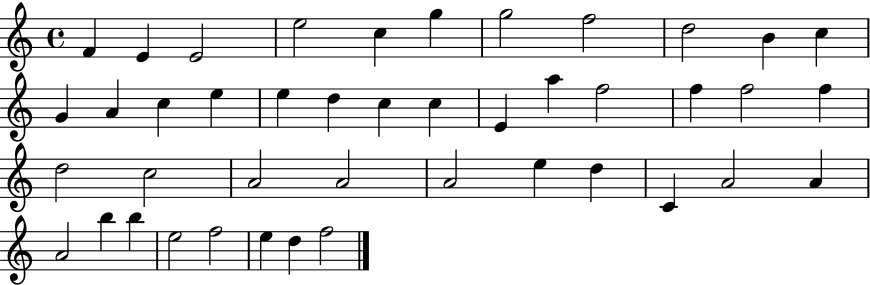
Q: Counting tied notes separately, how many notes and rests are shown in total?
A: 43